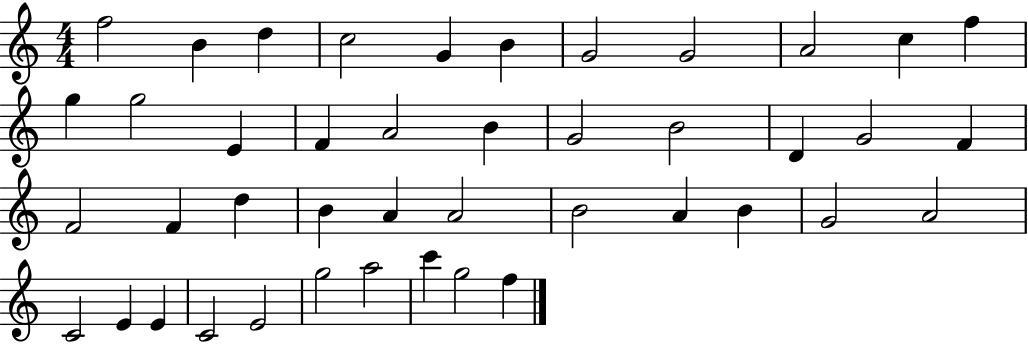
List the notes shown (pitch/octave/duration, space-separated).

F5/h B4/q D5/q C5/h G4/q B4/q G4/h G4/h A4/h C5/q F5/q G5/q G5/h E4/q F4/q A4/h B4/q G4/h B4/h D4/q G4/h F4/q F4/h F4/q D5/q B4/q A4/q A4/h B4/h A4/q B4/q G4/h A4/h C4/h E4/q E4/q C4/h E4/h G5/h A5/h C6/q G5/h F5/q